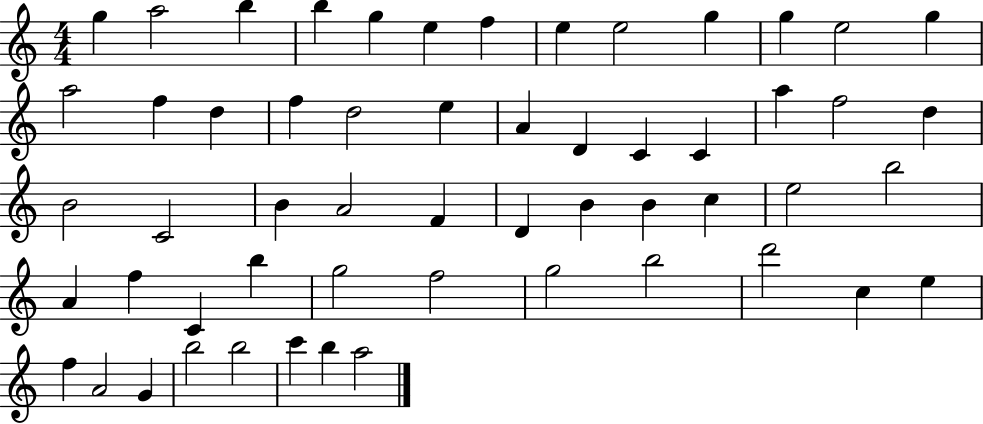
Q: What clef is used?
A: treble